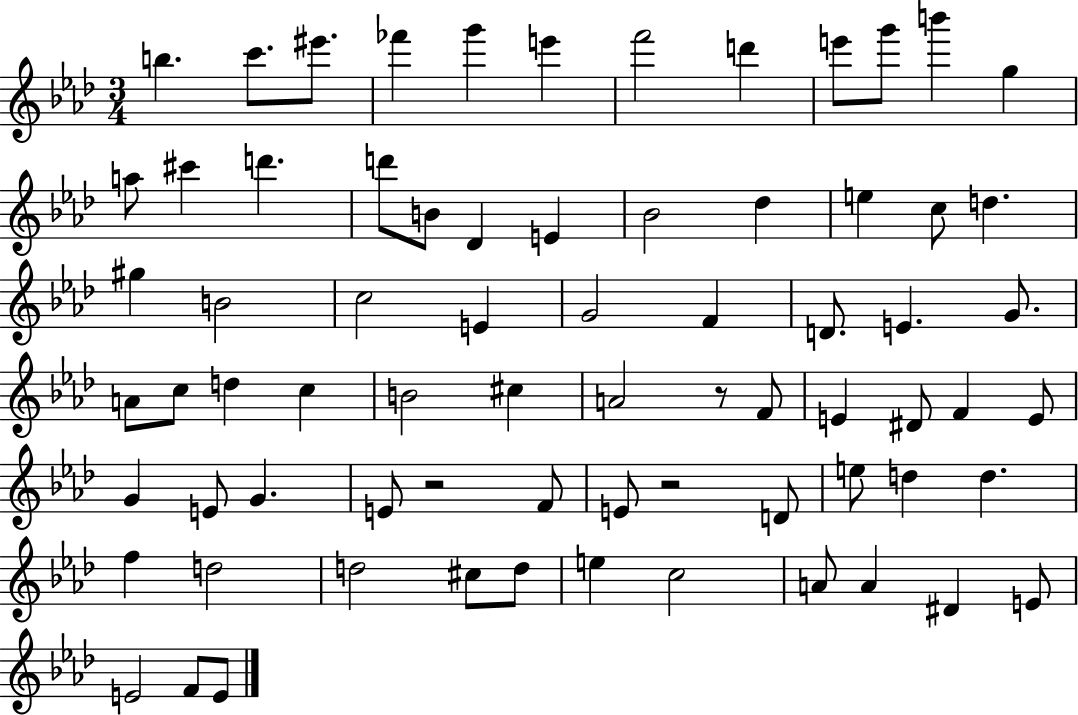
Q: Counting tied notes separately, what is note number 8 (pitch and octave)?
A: D6